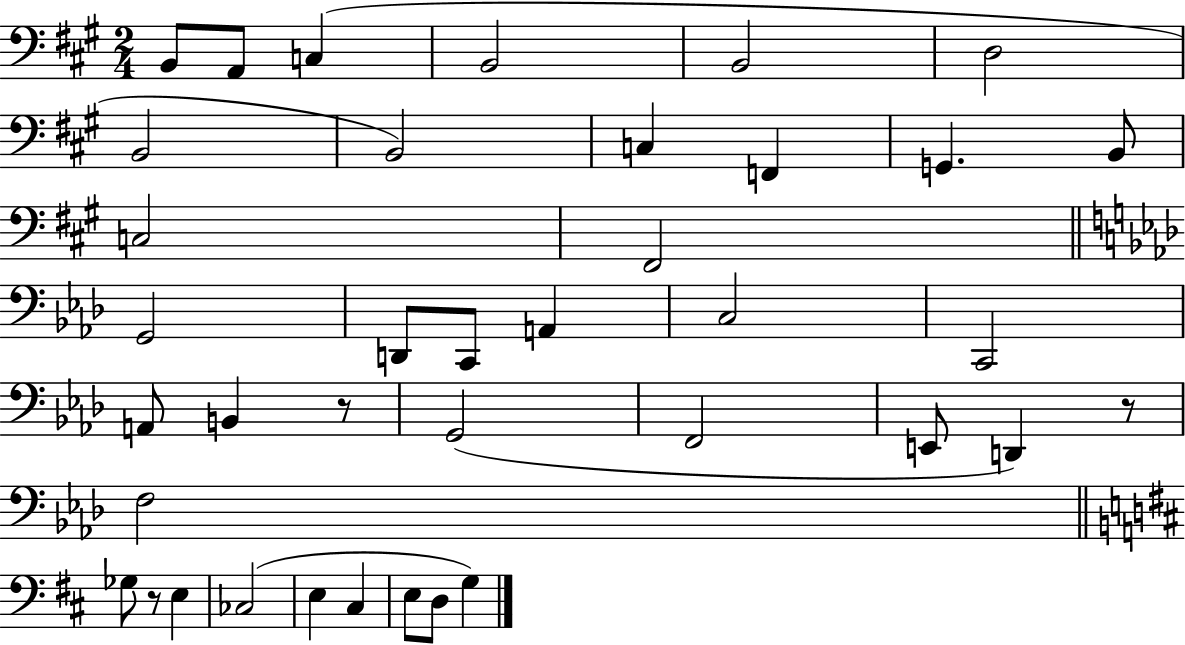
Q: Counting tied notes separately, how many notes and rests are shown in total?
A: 38